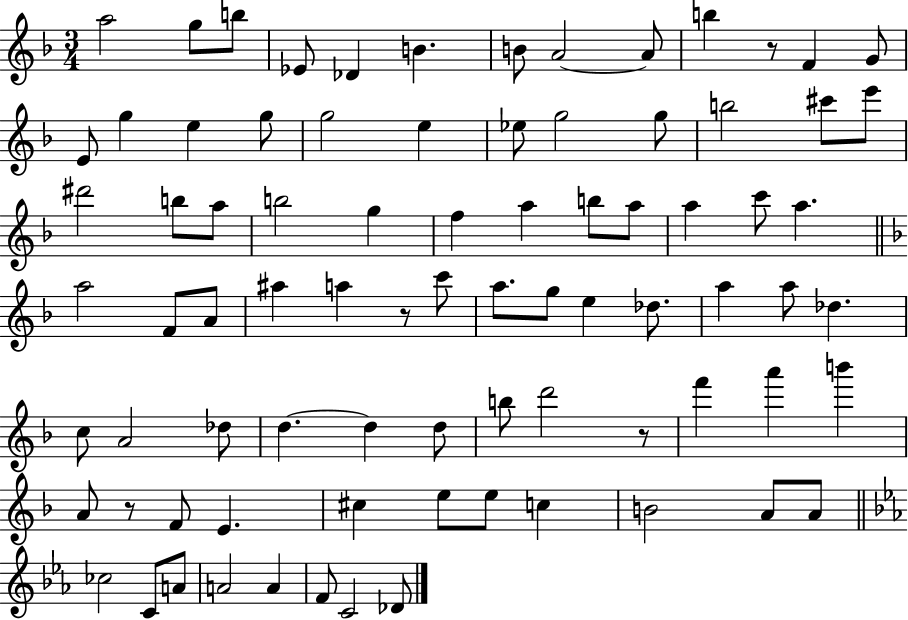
{
  \clef treble
  \numericTimeSignature
  \time 3/4
  \key f \major
  a''2 g''8 b''8 | ees'8 des'4 b'4. | b'8 a'2~ a'8 | b''4 r8 f'4 g'8 | \break e'8 g''4 e''4 g''8 | g''2 e''4 | ees''8 g''2 g''8 | b''2 cis'''8 e'''8 | \break dis'''2 b''8 a''8 | b''2 g''4 | f''4 a''4 b''8 a''8 | a''4 c'''8 a''4. | \break \bar "||" \break \key f \major a''2 f'8 a'8 | ais''4 a''4 r8 c'''8 | a''8. g''8 e''4 des''8. | a''4 a''8 des''4. | \break c''8 a'2 des''8 | d''4.~ d''4 d''8 | b''8 d'''2 r8 | f'''4 a'''4 b'''4 | \break a'8 r8 f'8 e'4. | cis''4 e''8 e''8 c''4 | b'2 a'8 a'8 | \bar "||" \break \key c \minor ces''2 c'8 a'8 | a'2 a'4 | f'8 c'2 des'8 | \bar "|."
}